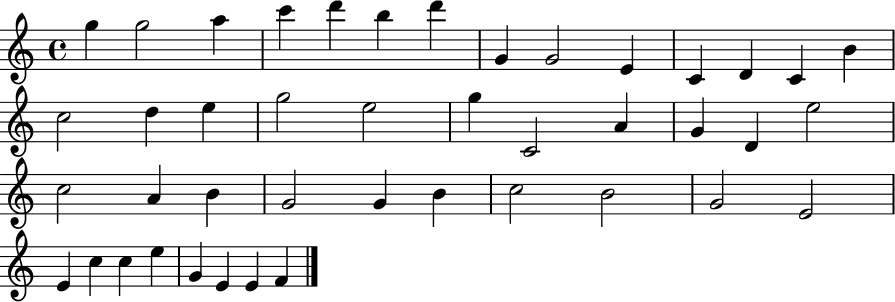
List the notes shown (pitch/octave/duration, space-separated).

G5/q G5/h A5/q C6/q D6/q B5/q D6/q G4/q G4/h E4/q C4/q D4/q C4/q B4/q C5/h D5/q E5/q G5/h E5/h G5/q C4/h A4/q G4/q D4/q E5/h C5/h A4/q B4/q G4/h G4/q B4/q C5/h B4/h G4/h E4/h E4/q C5/q C5/q E5/q G4/q E4/q E4/q F4/q